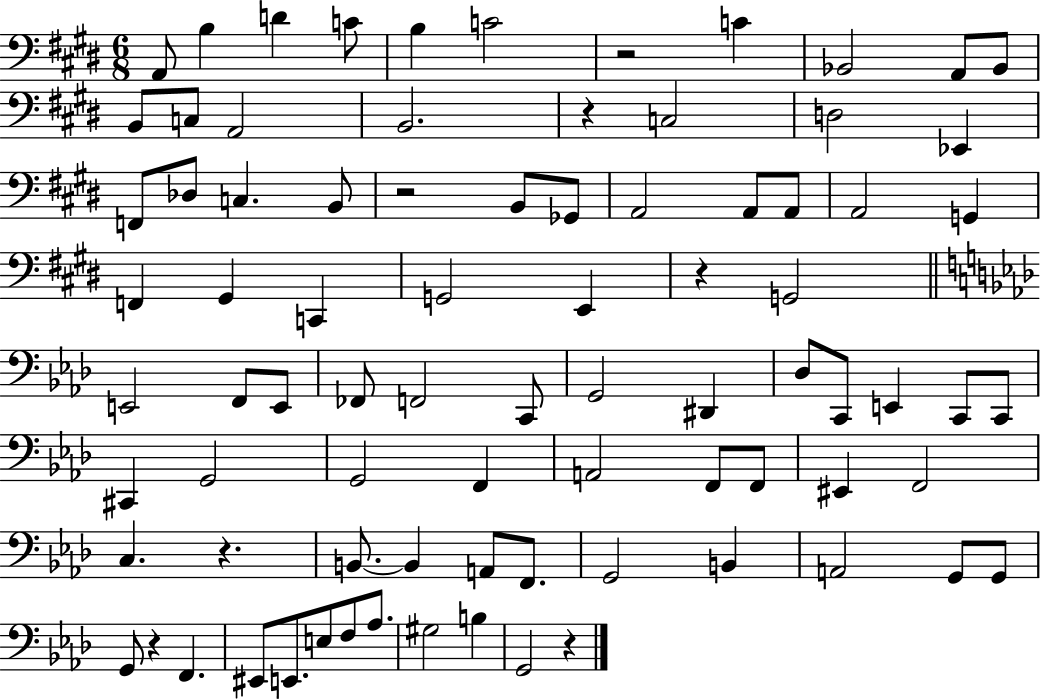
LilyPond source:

{
  \clef bass
  \numericTimeSignature
  \time 6/8
  \key e \major
  a,8 b4 d'4 c'8 | b4 c'2 | r2 c'4 | bes,2 a,8 bes,8 | \break b,8 c8 a,2 | b,2. | r4 c2 | d2 ees,4 | \break f,8 des8 c4. b,8 | r2 b,8 ges,8 | a,2 a,8 a,8 | a,2 g,4 | \break f,4 gis,4 c,4 | g,2 e,4 | r4 g,2 | \bar "||" \break \key f \minor e,2 f,8 e,8 | fes,8 f,2 c,8 | g,2 dis,4 | des8 c,8 e,4 c,8 c,8 | \break cis,4 g,2 | g,2 f,4 | a,2 f,8 f,8 | eis,4 f,2 | \break c4. r4. | b,8.~ b,4 a,8 f,8. | g,2 b,4 | a,2 g,8 g,8 | \break g,8 r4 f,4. | eis,8 e,8. e8 f8 aes8. | gis2 b4 | g,2 r4 | \break \bar "|."
}